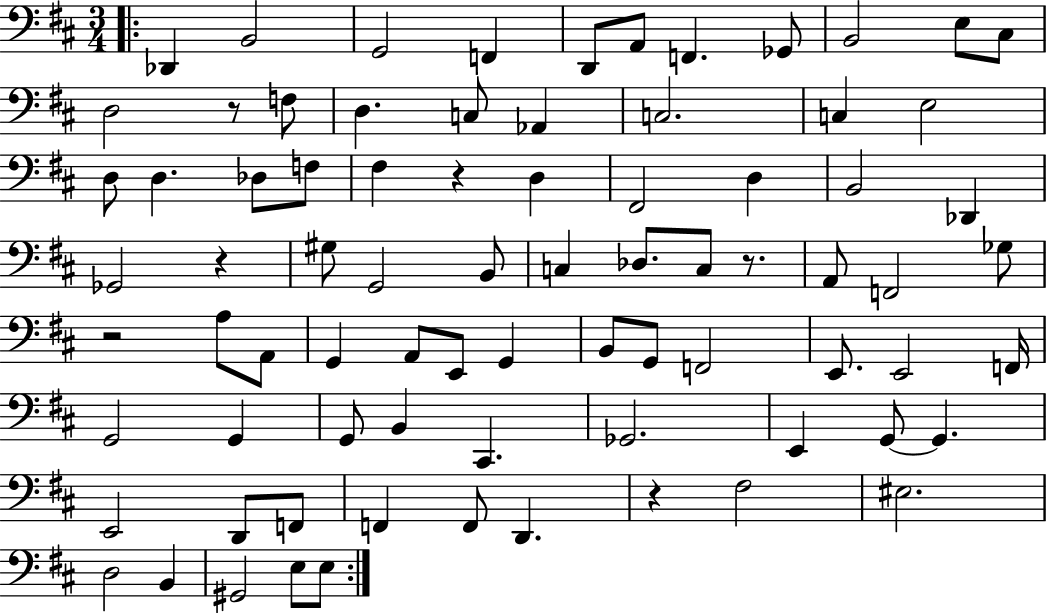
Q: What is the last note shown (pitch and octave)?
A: E3